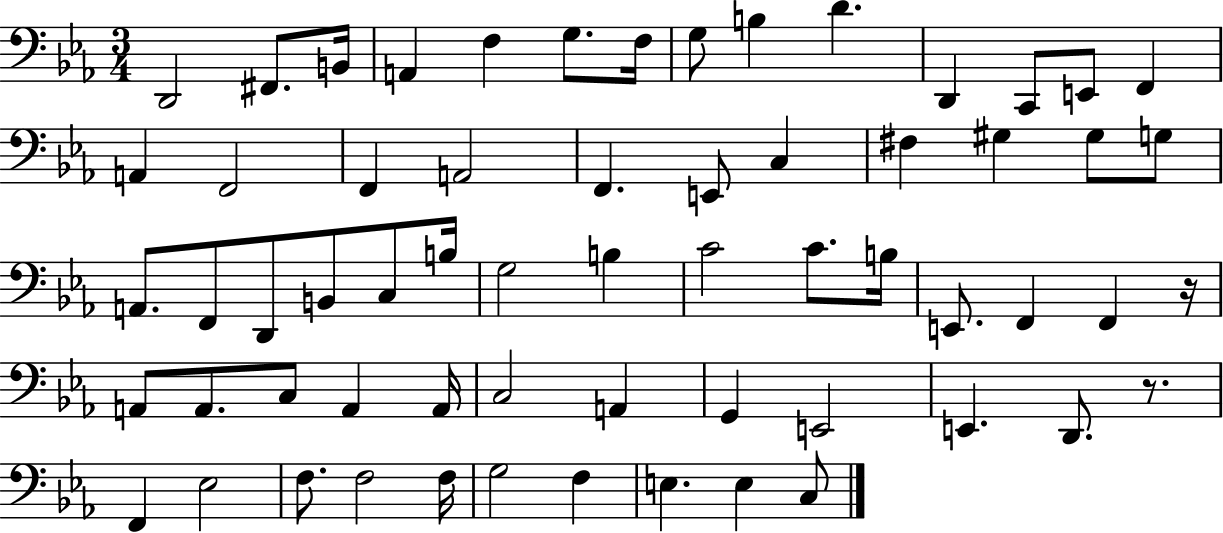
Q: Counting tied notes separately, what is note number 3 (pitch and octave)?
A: B2